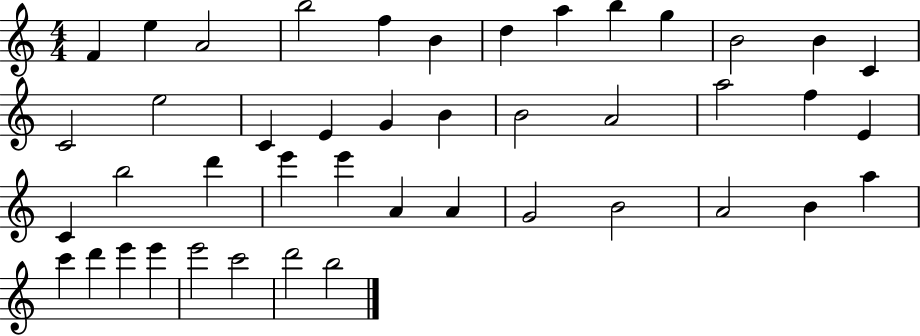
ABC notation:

X:1
T:
M:4/4
L:1/8
K:C
F2 e2 A4 | b4 f2 B2 | d2 a2 b2 g2 | B4 B2 C2 |
C4 e4 | C2 E2 G2 B2 | B4 A4 | a4 f2 E2 |
C2 b4 d'2 | e'2 e'2 A2 A2 | G4 B4 | A4 B2 a2 |
c'2 d'2 e'2 e'2 | e'4 c'4 | d'4 b4 |]